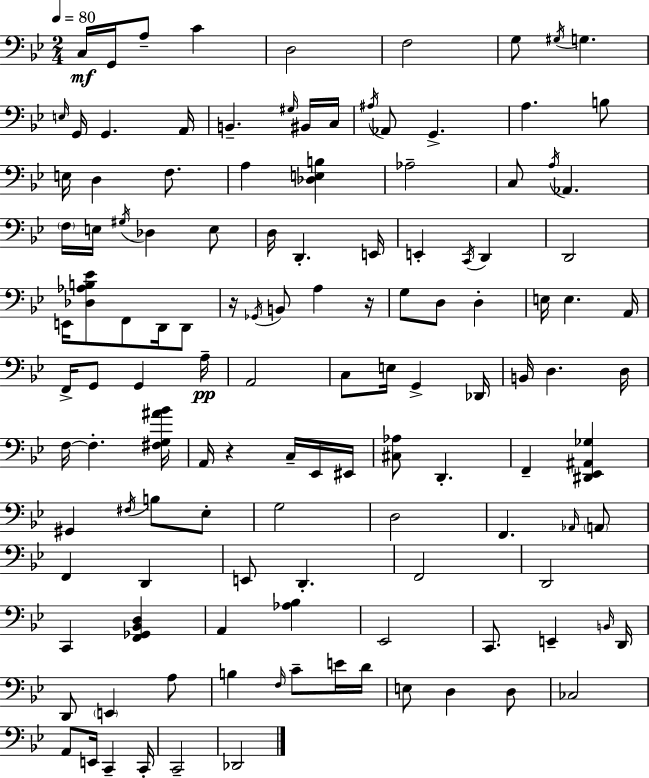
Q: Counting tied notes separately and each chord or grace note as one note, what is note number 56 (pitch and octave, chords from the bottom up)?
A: E3